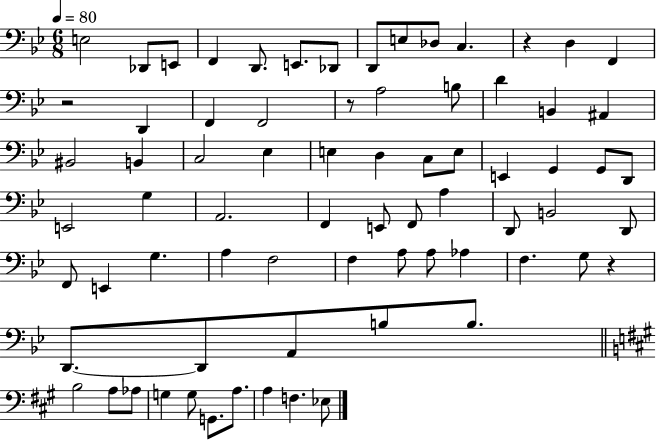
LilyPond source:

{
  \clef bass
  \numericTimeSignature
  \time 6/8
  \key bes \major
  \tempo 4 = 80
  e2 des,8 e,8 | f,4 d,8. e,8. des,8 | d,8 e8 des8 c4. | r4 d4 f,4 | \break r2 d,4 | f,4 f,2 | r8 a2 b8 | d'4 b,4 ais,4 | \break bis,2 b,4 | c2 ees4 | e4 d4 c8 e8 | e,4 g,4 g,8 d,8 | \break e,2 g4 | a,2. | f,4 e,8 f,8 a4 | d,8 b,2 d,8 | \break f,8 e,4 g4. | a4 f2 | f4 a8 a8 aes4 | f4. g8 r4 | \break d,8.~ d,8 a,8 b8 b8. | \bar "||" \break \key a \major b2 a8 aes8 | g4 g8 g,8. a8. | a4 f4. ees8 | \bar "|."
}